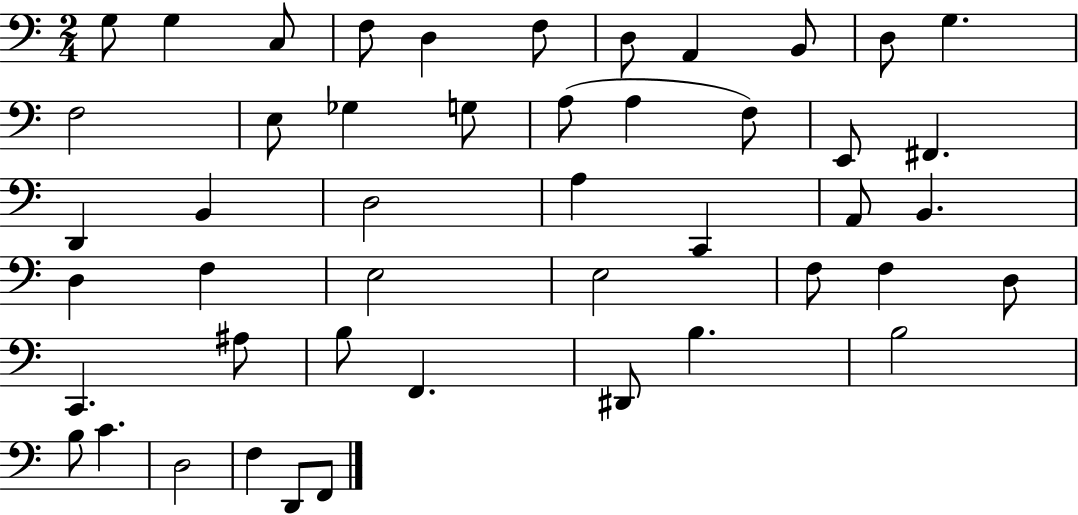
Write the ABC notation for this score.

X:1
T:
M:2/4
L:1/8
K:C clef=bass
G, G,2 C, | F, D,2 F, | D, A,,2 B,, | D, G,3 |
F,4 | E, _G,2 =G, | (A, A,2 F,) | E,, ^F,,3 |
D,,2 B,,2 | D,4 | A,2 C,,2 | A,, B,,3 |
D,2 F,2 | E,4 | E,4 | F, F,2 D, |
C,,3 ^A, | B, F,,3 | ^D,, B,3 | B,4 |
B, C3 | D,4 | F,2 D,, F,, |]